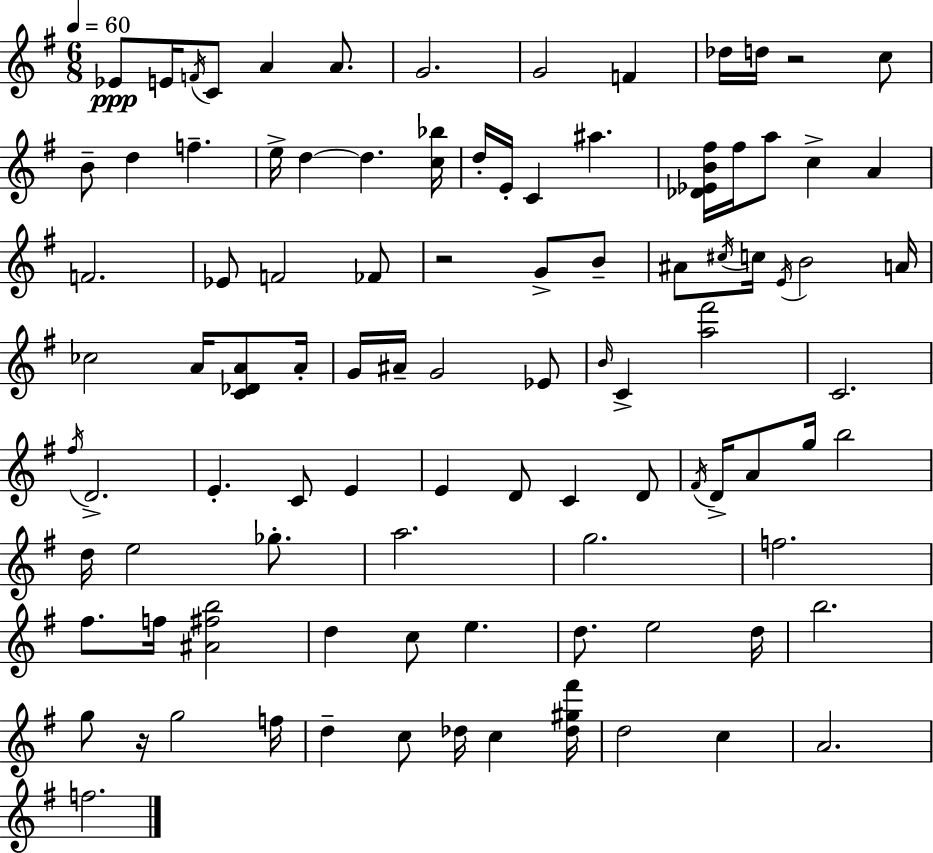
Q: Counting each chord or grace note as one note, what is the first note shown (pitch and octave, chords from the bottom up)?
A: Eb4